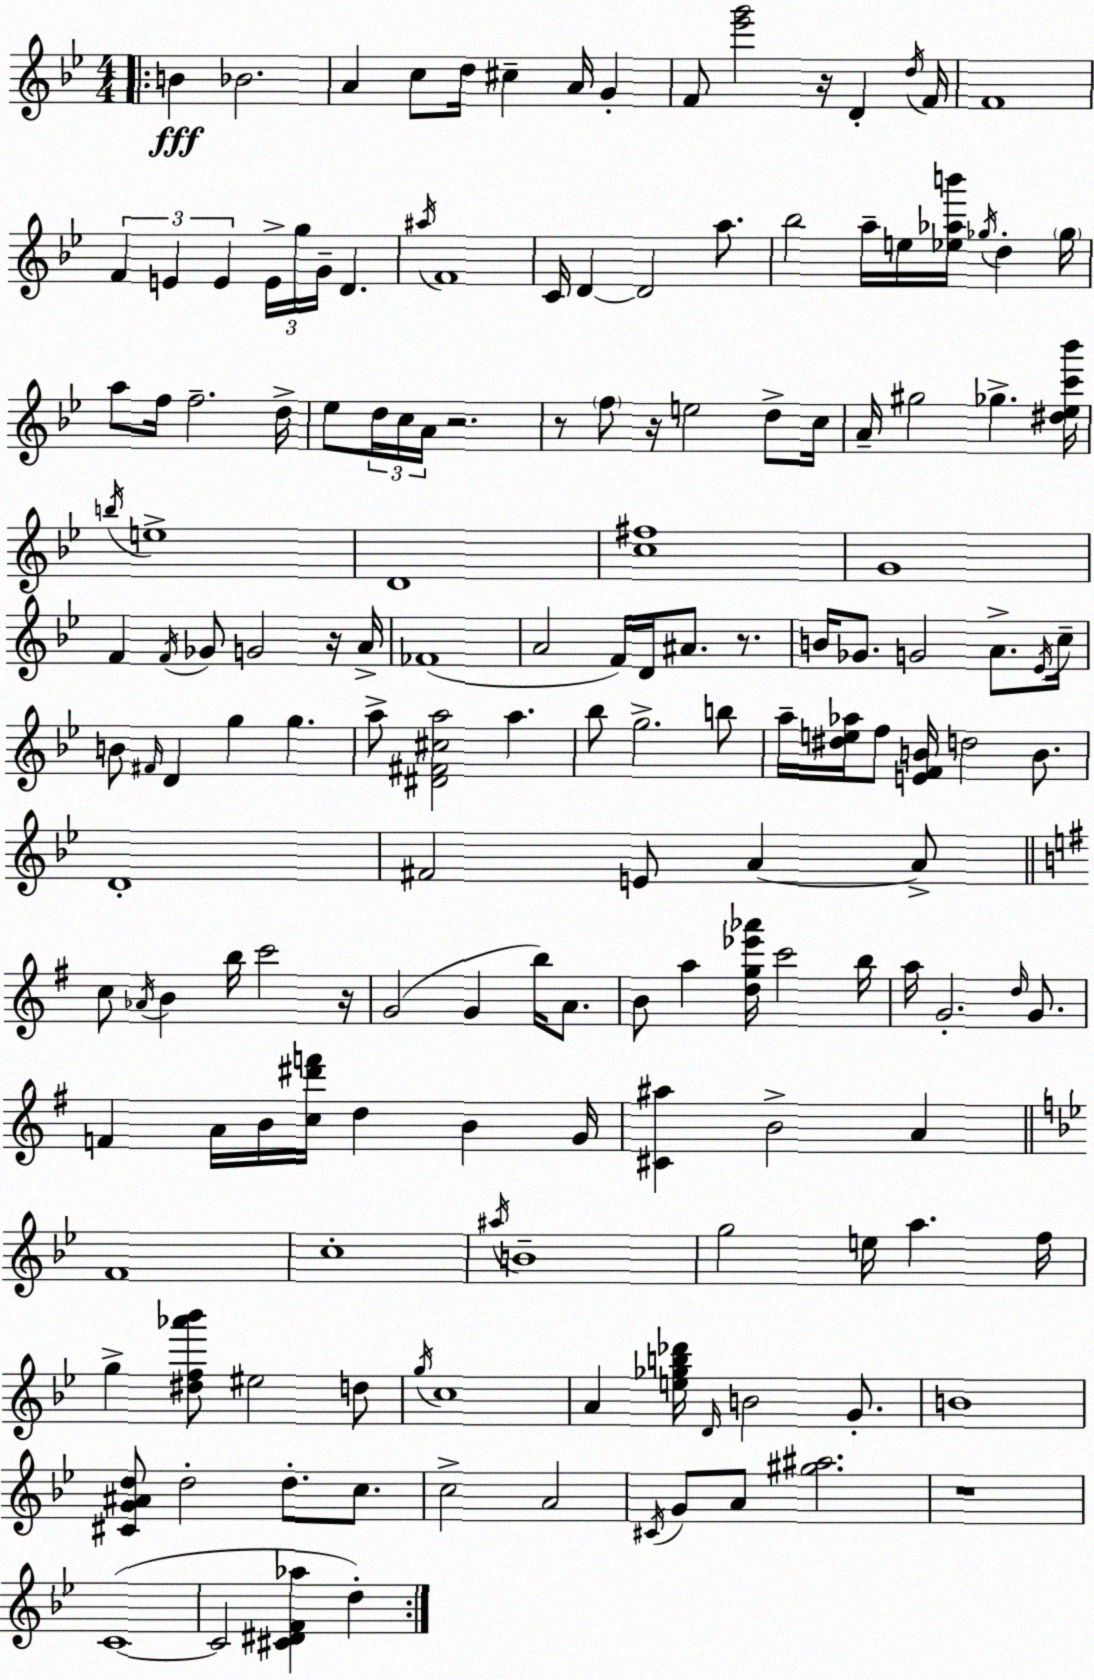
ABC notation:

X:1
T:
M:4/4
L:1/8
K:Bb
|: !fff!=B2 _B6 | A2 c d/2 !tenuto!^c2 A/2 .G2 | F [e'g']4 z/2 .D2 {/d/2} F/2 | F8 |
(3F2 =E2 =E2 (3!accent!=E/2 g/2 !tenuto!G/2 D3 | {/^a/2} F8 | C/2 D2- D4 a3/2 | b4 !tenuto!a/2 =e/2 [_e_a=b']/2 {/_g/2} .d2 _g/2 |
a f/2 !tenuto!f6 !accent!d/2 | e (3d/2 c/2 A/2 z6 | z f z/2 =e4 !accent!d c/2 | !tenuto!A/2 ^g4 !accent!_g3 [^dec'b']/2 |
{/=b/2} !accent!=e8 | D8 | [c^f]8 | G8 |
F2 {/F/2} _G =G4 z/2 !accent!A/2 | (_F8 | A4 F/2) D/2 ^A3/2 z3/2 | =B/2 _G3/2 =G4 !accent!A3/2 {/E/2} !tenuto!c/2 |
=B {^F/2} D2 g2 g3 | !accent!a [^D^F^ca]4 a3 | b !accent!g6 =b | !tenuto!a/2 [^d=e_a]/2 f [=EF=B]/2 =d4 =B3/2 |
.D8 | ^F4 =E A2- !accent!A ||
K:G
c {/_A/2} B2 b/2 c'4 z/2 | (G4 G2 b/2) A3/2 | B a2 [dg_e'_a']/2 c'4 b/2 | a/2 .G6 {d/2} G3/2 |
=F2 A/2 B/2 [c^d'=f']/2 =d2 B2 G/2 | [^C^a]2 !accent!B4 =A2 ||
K:Gm
F8 | .c8 | {/^a/2} !tenuto!=B8 | g4 =e/2 a3 f/2 |
!accent!g2 [^df_a'b'] ^e4 =d | {/g/2} c8 | A2 [=e_g=b_d']/2 {=D/2} =B4 .=G3/2 | =B8 |
[^CG^Ad] .d4 .d3/2 =c3/2 | !accent!c4 A4 | {/^C/2} G A [^g^a]6 | z8 |
(C8- | C4 [^C^DF_a]2 .=d2) :|